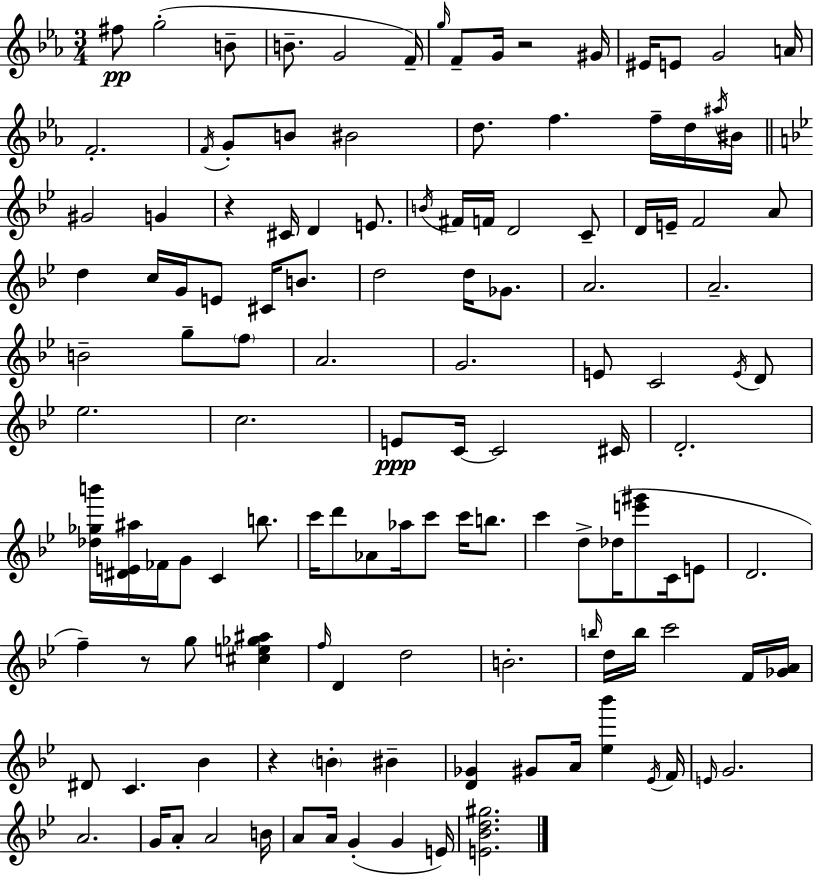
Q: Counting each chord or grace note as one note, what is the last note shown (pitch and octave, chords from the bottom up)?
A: [E4,Bb4,D5,G#5]